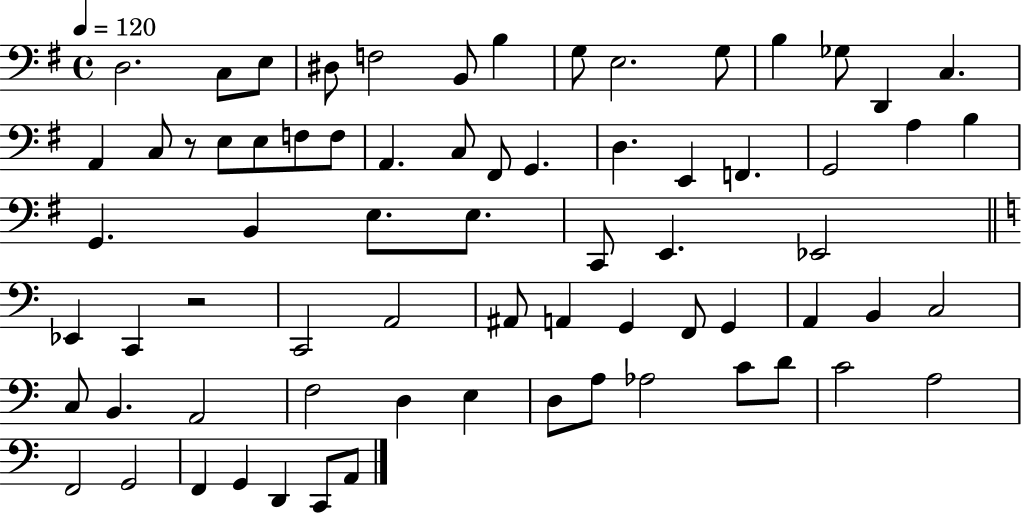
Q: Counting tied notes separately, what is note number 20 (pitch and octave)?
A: F3